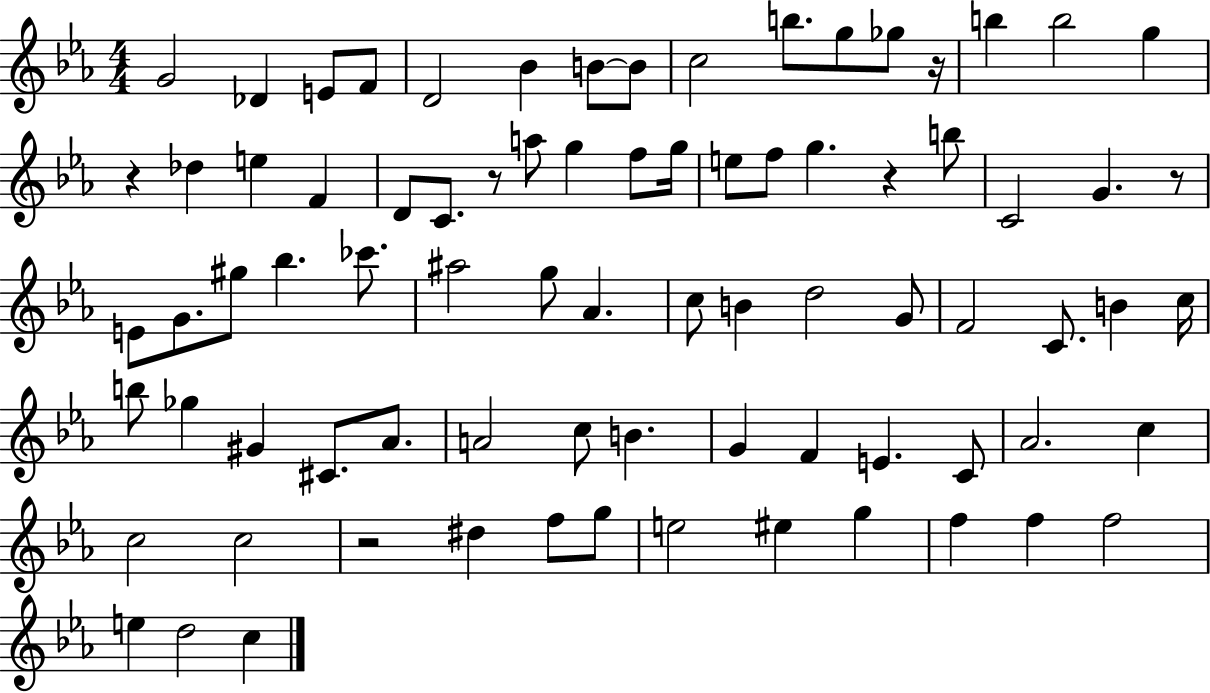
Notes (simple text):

G4/h Db4/q E4/e F4/e D4/h Bb4/q B4/e B4/e C5/h B5/e. G5/e Gb5/e R/s B5/q B5/h G5/q R/q Db5/q E5/q F4/q D4/e C4/e. R/e A5/e G5/q F5/e G5/s E5/e F5/e G5/q. R/q B5/e C4/h G4/q. R/e E4/e G4/e. G#5/e Bb5/q. Cb6/e. A#5/h G5/e Ab4/q. C5/e B4/q D5/h G4/e F4/h C4/e. B4/q C5/s B5/e Gb5/q G#4/q C#4/e. Ab4/e. A4/h C5/e B4/q. G4/q F4/q E4/q. C4/e Ab4/h. C5/q C5/h C5/h R/h D#5/q F5/e G5/e E5/h E#5/q G5/q F5/q F5/q F5/h E5/q D5/h C5/q